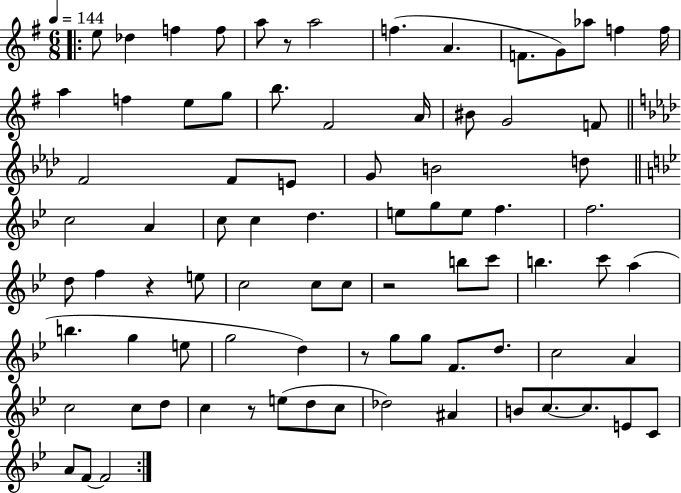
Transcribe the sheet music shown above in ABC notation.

X:1
T:
M:6/8
L:1/8
Q:1/4=144
K:G
|: e _d2 =f2 =f | a z a4 | (=f3 A3 | =F3/2 G) _a =f2 =f/2 |
a2 =f2 e g | b3/2 F4 A/2 | ^B G4 =F ||
K:Ab
F4 F =E | G =B4 =d ||
K:Gm
c4 A2 | c c2 d3 | =e g =e f3 | f6 |
d f2 z2 =e | c4 c c | z4 =b c' | =b3 c' (a2 |
=b3 g2 =e | g4 d2) | z g g F3/2 d3/2 | c4 A2 |
c4 c d | c2 z (=e d c | _d4) ^A2 | =B c3/2- c3/2 =E C |
A F- F4 :|